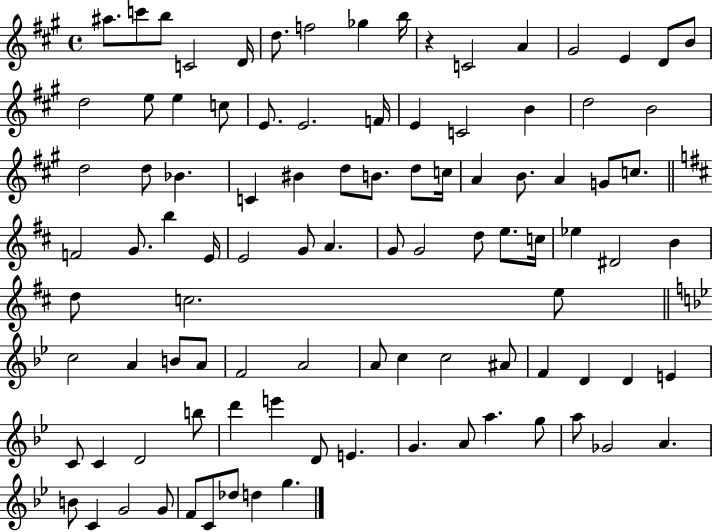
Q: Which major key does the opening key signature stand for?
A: A major